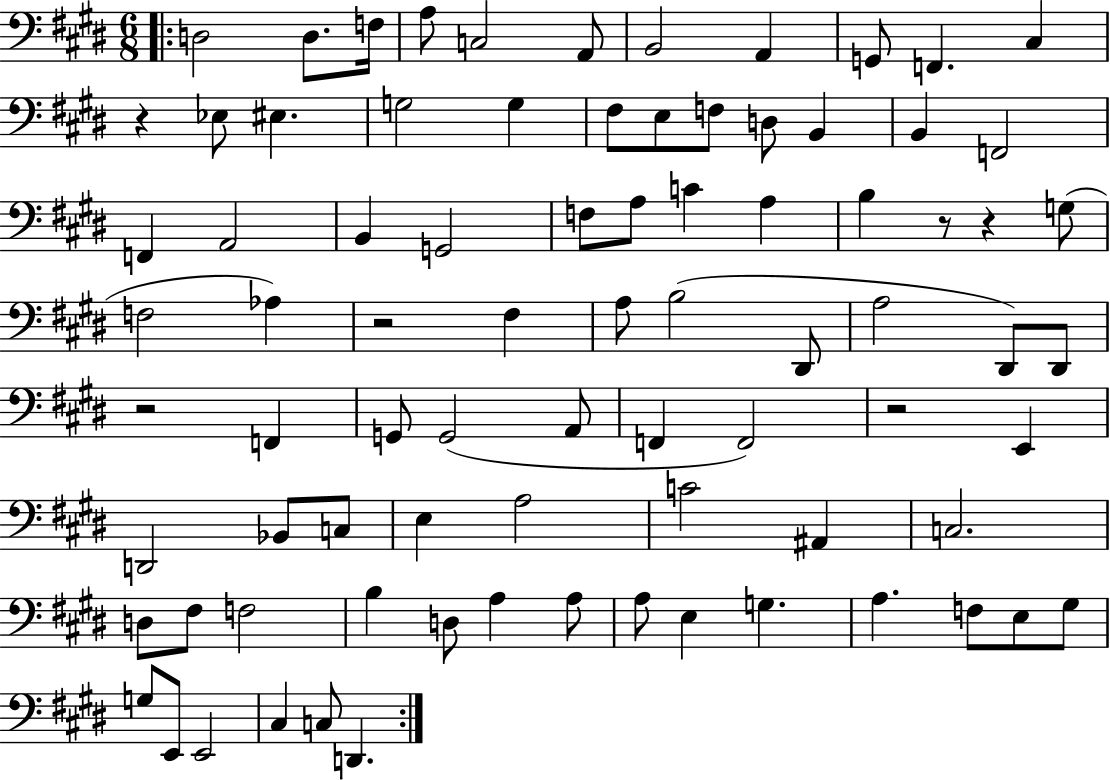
D3/h D3/e. F3/s A3/e C3/h A2/e B2/h A2/q G2/e F2/q. C#3/q R/q Eb3/e E#3/q. G3/h G3/q F#3/e E3/e F3/e D3/e B2/q B2/q F2/h F2/q A2/h B2/q G2/h F3/e A3/e C4/q A3/q B3/q R/e R/q G3/e F3/h Ab3/q R/h F#3/q A3/e B3/h D#2/e A3/h D#2/e D#2/e R/h F2/q G2/e G2/h A2/e F2/q F2/h R/h E2/q D2/h Bb2/e C3/e E3/q A3/h C4/h A#2/q C3/h. D3/e F#3/e F3/h B3/q D3/e A3/q A3/e A3/e E3/q G3/q. A3/q. F3/e E3/e G#3/e G3/e E2/e E2/h C#3/q C3/e D2/q.